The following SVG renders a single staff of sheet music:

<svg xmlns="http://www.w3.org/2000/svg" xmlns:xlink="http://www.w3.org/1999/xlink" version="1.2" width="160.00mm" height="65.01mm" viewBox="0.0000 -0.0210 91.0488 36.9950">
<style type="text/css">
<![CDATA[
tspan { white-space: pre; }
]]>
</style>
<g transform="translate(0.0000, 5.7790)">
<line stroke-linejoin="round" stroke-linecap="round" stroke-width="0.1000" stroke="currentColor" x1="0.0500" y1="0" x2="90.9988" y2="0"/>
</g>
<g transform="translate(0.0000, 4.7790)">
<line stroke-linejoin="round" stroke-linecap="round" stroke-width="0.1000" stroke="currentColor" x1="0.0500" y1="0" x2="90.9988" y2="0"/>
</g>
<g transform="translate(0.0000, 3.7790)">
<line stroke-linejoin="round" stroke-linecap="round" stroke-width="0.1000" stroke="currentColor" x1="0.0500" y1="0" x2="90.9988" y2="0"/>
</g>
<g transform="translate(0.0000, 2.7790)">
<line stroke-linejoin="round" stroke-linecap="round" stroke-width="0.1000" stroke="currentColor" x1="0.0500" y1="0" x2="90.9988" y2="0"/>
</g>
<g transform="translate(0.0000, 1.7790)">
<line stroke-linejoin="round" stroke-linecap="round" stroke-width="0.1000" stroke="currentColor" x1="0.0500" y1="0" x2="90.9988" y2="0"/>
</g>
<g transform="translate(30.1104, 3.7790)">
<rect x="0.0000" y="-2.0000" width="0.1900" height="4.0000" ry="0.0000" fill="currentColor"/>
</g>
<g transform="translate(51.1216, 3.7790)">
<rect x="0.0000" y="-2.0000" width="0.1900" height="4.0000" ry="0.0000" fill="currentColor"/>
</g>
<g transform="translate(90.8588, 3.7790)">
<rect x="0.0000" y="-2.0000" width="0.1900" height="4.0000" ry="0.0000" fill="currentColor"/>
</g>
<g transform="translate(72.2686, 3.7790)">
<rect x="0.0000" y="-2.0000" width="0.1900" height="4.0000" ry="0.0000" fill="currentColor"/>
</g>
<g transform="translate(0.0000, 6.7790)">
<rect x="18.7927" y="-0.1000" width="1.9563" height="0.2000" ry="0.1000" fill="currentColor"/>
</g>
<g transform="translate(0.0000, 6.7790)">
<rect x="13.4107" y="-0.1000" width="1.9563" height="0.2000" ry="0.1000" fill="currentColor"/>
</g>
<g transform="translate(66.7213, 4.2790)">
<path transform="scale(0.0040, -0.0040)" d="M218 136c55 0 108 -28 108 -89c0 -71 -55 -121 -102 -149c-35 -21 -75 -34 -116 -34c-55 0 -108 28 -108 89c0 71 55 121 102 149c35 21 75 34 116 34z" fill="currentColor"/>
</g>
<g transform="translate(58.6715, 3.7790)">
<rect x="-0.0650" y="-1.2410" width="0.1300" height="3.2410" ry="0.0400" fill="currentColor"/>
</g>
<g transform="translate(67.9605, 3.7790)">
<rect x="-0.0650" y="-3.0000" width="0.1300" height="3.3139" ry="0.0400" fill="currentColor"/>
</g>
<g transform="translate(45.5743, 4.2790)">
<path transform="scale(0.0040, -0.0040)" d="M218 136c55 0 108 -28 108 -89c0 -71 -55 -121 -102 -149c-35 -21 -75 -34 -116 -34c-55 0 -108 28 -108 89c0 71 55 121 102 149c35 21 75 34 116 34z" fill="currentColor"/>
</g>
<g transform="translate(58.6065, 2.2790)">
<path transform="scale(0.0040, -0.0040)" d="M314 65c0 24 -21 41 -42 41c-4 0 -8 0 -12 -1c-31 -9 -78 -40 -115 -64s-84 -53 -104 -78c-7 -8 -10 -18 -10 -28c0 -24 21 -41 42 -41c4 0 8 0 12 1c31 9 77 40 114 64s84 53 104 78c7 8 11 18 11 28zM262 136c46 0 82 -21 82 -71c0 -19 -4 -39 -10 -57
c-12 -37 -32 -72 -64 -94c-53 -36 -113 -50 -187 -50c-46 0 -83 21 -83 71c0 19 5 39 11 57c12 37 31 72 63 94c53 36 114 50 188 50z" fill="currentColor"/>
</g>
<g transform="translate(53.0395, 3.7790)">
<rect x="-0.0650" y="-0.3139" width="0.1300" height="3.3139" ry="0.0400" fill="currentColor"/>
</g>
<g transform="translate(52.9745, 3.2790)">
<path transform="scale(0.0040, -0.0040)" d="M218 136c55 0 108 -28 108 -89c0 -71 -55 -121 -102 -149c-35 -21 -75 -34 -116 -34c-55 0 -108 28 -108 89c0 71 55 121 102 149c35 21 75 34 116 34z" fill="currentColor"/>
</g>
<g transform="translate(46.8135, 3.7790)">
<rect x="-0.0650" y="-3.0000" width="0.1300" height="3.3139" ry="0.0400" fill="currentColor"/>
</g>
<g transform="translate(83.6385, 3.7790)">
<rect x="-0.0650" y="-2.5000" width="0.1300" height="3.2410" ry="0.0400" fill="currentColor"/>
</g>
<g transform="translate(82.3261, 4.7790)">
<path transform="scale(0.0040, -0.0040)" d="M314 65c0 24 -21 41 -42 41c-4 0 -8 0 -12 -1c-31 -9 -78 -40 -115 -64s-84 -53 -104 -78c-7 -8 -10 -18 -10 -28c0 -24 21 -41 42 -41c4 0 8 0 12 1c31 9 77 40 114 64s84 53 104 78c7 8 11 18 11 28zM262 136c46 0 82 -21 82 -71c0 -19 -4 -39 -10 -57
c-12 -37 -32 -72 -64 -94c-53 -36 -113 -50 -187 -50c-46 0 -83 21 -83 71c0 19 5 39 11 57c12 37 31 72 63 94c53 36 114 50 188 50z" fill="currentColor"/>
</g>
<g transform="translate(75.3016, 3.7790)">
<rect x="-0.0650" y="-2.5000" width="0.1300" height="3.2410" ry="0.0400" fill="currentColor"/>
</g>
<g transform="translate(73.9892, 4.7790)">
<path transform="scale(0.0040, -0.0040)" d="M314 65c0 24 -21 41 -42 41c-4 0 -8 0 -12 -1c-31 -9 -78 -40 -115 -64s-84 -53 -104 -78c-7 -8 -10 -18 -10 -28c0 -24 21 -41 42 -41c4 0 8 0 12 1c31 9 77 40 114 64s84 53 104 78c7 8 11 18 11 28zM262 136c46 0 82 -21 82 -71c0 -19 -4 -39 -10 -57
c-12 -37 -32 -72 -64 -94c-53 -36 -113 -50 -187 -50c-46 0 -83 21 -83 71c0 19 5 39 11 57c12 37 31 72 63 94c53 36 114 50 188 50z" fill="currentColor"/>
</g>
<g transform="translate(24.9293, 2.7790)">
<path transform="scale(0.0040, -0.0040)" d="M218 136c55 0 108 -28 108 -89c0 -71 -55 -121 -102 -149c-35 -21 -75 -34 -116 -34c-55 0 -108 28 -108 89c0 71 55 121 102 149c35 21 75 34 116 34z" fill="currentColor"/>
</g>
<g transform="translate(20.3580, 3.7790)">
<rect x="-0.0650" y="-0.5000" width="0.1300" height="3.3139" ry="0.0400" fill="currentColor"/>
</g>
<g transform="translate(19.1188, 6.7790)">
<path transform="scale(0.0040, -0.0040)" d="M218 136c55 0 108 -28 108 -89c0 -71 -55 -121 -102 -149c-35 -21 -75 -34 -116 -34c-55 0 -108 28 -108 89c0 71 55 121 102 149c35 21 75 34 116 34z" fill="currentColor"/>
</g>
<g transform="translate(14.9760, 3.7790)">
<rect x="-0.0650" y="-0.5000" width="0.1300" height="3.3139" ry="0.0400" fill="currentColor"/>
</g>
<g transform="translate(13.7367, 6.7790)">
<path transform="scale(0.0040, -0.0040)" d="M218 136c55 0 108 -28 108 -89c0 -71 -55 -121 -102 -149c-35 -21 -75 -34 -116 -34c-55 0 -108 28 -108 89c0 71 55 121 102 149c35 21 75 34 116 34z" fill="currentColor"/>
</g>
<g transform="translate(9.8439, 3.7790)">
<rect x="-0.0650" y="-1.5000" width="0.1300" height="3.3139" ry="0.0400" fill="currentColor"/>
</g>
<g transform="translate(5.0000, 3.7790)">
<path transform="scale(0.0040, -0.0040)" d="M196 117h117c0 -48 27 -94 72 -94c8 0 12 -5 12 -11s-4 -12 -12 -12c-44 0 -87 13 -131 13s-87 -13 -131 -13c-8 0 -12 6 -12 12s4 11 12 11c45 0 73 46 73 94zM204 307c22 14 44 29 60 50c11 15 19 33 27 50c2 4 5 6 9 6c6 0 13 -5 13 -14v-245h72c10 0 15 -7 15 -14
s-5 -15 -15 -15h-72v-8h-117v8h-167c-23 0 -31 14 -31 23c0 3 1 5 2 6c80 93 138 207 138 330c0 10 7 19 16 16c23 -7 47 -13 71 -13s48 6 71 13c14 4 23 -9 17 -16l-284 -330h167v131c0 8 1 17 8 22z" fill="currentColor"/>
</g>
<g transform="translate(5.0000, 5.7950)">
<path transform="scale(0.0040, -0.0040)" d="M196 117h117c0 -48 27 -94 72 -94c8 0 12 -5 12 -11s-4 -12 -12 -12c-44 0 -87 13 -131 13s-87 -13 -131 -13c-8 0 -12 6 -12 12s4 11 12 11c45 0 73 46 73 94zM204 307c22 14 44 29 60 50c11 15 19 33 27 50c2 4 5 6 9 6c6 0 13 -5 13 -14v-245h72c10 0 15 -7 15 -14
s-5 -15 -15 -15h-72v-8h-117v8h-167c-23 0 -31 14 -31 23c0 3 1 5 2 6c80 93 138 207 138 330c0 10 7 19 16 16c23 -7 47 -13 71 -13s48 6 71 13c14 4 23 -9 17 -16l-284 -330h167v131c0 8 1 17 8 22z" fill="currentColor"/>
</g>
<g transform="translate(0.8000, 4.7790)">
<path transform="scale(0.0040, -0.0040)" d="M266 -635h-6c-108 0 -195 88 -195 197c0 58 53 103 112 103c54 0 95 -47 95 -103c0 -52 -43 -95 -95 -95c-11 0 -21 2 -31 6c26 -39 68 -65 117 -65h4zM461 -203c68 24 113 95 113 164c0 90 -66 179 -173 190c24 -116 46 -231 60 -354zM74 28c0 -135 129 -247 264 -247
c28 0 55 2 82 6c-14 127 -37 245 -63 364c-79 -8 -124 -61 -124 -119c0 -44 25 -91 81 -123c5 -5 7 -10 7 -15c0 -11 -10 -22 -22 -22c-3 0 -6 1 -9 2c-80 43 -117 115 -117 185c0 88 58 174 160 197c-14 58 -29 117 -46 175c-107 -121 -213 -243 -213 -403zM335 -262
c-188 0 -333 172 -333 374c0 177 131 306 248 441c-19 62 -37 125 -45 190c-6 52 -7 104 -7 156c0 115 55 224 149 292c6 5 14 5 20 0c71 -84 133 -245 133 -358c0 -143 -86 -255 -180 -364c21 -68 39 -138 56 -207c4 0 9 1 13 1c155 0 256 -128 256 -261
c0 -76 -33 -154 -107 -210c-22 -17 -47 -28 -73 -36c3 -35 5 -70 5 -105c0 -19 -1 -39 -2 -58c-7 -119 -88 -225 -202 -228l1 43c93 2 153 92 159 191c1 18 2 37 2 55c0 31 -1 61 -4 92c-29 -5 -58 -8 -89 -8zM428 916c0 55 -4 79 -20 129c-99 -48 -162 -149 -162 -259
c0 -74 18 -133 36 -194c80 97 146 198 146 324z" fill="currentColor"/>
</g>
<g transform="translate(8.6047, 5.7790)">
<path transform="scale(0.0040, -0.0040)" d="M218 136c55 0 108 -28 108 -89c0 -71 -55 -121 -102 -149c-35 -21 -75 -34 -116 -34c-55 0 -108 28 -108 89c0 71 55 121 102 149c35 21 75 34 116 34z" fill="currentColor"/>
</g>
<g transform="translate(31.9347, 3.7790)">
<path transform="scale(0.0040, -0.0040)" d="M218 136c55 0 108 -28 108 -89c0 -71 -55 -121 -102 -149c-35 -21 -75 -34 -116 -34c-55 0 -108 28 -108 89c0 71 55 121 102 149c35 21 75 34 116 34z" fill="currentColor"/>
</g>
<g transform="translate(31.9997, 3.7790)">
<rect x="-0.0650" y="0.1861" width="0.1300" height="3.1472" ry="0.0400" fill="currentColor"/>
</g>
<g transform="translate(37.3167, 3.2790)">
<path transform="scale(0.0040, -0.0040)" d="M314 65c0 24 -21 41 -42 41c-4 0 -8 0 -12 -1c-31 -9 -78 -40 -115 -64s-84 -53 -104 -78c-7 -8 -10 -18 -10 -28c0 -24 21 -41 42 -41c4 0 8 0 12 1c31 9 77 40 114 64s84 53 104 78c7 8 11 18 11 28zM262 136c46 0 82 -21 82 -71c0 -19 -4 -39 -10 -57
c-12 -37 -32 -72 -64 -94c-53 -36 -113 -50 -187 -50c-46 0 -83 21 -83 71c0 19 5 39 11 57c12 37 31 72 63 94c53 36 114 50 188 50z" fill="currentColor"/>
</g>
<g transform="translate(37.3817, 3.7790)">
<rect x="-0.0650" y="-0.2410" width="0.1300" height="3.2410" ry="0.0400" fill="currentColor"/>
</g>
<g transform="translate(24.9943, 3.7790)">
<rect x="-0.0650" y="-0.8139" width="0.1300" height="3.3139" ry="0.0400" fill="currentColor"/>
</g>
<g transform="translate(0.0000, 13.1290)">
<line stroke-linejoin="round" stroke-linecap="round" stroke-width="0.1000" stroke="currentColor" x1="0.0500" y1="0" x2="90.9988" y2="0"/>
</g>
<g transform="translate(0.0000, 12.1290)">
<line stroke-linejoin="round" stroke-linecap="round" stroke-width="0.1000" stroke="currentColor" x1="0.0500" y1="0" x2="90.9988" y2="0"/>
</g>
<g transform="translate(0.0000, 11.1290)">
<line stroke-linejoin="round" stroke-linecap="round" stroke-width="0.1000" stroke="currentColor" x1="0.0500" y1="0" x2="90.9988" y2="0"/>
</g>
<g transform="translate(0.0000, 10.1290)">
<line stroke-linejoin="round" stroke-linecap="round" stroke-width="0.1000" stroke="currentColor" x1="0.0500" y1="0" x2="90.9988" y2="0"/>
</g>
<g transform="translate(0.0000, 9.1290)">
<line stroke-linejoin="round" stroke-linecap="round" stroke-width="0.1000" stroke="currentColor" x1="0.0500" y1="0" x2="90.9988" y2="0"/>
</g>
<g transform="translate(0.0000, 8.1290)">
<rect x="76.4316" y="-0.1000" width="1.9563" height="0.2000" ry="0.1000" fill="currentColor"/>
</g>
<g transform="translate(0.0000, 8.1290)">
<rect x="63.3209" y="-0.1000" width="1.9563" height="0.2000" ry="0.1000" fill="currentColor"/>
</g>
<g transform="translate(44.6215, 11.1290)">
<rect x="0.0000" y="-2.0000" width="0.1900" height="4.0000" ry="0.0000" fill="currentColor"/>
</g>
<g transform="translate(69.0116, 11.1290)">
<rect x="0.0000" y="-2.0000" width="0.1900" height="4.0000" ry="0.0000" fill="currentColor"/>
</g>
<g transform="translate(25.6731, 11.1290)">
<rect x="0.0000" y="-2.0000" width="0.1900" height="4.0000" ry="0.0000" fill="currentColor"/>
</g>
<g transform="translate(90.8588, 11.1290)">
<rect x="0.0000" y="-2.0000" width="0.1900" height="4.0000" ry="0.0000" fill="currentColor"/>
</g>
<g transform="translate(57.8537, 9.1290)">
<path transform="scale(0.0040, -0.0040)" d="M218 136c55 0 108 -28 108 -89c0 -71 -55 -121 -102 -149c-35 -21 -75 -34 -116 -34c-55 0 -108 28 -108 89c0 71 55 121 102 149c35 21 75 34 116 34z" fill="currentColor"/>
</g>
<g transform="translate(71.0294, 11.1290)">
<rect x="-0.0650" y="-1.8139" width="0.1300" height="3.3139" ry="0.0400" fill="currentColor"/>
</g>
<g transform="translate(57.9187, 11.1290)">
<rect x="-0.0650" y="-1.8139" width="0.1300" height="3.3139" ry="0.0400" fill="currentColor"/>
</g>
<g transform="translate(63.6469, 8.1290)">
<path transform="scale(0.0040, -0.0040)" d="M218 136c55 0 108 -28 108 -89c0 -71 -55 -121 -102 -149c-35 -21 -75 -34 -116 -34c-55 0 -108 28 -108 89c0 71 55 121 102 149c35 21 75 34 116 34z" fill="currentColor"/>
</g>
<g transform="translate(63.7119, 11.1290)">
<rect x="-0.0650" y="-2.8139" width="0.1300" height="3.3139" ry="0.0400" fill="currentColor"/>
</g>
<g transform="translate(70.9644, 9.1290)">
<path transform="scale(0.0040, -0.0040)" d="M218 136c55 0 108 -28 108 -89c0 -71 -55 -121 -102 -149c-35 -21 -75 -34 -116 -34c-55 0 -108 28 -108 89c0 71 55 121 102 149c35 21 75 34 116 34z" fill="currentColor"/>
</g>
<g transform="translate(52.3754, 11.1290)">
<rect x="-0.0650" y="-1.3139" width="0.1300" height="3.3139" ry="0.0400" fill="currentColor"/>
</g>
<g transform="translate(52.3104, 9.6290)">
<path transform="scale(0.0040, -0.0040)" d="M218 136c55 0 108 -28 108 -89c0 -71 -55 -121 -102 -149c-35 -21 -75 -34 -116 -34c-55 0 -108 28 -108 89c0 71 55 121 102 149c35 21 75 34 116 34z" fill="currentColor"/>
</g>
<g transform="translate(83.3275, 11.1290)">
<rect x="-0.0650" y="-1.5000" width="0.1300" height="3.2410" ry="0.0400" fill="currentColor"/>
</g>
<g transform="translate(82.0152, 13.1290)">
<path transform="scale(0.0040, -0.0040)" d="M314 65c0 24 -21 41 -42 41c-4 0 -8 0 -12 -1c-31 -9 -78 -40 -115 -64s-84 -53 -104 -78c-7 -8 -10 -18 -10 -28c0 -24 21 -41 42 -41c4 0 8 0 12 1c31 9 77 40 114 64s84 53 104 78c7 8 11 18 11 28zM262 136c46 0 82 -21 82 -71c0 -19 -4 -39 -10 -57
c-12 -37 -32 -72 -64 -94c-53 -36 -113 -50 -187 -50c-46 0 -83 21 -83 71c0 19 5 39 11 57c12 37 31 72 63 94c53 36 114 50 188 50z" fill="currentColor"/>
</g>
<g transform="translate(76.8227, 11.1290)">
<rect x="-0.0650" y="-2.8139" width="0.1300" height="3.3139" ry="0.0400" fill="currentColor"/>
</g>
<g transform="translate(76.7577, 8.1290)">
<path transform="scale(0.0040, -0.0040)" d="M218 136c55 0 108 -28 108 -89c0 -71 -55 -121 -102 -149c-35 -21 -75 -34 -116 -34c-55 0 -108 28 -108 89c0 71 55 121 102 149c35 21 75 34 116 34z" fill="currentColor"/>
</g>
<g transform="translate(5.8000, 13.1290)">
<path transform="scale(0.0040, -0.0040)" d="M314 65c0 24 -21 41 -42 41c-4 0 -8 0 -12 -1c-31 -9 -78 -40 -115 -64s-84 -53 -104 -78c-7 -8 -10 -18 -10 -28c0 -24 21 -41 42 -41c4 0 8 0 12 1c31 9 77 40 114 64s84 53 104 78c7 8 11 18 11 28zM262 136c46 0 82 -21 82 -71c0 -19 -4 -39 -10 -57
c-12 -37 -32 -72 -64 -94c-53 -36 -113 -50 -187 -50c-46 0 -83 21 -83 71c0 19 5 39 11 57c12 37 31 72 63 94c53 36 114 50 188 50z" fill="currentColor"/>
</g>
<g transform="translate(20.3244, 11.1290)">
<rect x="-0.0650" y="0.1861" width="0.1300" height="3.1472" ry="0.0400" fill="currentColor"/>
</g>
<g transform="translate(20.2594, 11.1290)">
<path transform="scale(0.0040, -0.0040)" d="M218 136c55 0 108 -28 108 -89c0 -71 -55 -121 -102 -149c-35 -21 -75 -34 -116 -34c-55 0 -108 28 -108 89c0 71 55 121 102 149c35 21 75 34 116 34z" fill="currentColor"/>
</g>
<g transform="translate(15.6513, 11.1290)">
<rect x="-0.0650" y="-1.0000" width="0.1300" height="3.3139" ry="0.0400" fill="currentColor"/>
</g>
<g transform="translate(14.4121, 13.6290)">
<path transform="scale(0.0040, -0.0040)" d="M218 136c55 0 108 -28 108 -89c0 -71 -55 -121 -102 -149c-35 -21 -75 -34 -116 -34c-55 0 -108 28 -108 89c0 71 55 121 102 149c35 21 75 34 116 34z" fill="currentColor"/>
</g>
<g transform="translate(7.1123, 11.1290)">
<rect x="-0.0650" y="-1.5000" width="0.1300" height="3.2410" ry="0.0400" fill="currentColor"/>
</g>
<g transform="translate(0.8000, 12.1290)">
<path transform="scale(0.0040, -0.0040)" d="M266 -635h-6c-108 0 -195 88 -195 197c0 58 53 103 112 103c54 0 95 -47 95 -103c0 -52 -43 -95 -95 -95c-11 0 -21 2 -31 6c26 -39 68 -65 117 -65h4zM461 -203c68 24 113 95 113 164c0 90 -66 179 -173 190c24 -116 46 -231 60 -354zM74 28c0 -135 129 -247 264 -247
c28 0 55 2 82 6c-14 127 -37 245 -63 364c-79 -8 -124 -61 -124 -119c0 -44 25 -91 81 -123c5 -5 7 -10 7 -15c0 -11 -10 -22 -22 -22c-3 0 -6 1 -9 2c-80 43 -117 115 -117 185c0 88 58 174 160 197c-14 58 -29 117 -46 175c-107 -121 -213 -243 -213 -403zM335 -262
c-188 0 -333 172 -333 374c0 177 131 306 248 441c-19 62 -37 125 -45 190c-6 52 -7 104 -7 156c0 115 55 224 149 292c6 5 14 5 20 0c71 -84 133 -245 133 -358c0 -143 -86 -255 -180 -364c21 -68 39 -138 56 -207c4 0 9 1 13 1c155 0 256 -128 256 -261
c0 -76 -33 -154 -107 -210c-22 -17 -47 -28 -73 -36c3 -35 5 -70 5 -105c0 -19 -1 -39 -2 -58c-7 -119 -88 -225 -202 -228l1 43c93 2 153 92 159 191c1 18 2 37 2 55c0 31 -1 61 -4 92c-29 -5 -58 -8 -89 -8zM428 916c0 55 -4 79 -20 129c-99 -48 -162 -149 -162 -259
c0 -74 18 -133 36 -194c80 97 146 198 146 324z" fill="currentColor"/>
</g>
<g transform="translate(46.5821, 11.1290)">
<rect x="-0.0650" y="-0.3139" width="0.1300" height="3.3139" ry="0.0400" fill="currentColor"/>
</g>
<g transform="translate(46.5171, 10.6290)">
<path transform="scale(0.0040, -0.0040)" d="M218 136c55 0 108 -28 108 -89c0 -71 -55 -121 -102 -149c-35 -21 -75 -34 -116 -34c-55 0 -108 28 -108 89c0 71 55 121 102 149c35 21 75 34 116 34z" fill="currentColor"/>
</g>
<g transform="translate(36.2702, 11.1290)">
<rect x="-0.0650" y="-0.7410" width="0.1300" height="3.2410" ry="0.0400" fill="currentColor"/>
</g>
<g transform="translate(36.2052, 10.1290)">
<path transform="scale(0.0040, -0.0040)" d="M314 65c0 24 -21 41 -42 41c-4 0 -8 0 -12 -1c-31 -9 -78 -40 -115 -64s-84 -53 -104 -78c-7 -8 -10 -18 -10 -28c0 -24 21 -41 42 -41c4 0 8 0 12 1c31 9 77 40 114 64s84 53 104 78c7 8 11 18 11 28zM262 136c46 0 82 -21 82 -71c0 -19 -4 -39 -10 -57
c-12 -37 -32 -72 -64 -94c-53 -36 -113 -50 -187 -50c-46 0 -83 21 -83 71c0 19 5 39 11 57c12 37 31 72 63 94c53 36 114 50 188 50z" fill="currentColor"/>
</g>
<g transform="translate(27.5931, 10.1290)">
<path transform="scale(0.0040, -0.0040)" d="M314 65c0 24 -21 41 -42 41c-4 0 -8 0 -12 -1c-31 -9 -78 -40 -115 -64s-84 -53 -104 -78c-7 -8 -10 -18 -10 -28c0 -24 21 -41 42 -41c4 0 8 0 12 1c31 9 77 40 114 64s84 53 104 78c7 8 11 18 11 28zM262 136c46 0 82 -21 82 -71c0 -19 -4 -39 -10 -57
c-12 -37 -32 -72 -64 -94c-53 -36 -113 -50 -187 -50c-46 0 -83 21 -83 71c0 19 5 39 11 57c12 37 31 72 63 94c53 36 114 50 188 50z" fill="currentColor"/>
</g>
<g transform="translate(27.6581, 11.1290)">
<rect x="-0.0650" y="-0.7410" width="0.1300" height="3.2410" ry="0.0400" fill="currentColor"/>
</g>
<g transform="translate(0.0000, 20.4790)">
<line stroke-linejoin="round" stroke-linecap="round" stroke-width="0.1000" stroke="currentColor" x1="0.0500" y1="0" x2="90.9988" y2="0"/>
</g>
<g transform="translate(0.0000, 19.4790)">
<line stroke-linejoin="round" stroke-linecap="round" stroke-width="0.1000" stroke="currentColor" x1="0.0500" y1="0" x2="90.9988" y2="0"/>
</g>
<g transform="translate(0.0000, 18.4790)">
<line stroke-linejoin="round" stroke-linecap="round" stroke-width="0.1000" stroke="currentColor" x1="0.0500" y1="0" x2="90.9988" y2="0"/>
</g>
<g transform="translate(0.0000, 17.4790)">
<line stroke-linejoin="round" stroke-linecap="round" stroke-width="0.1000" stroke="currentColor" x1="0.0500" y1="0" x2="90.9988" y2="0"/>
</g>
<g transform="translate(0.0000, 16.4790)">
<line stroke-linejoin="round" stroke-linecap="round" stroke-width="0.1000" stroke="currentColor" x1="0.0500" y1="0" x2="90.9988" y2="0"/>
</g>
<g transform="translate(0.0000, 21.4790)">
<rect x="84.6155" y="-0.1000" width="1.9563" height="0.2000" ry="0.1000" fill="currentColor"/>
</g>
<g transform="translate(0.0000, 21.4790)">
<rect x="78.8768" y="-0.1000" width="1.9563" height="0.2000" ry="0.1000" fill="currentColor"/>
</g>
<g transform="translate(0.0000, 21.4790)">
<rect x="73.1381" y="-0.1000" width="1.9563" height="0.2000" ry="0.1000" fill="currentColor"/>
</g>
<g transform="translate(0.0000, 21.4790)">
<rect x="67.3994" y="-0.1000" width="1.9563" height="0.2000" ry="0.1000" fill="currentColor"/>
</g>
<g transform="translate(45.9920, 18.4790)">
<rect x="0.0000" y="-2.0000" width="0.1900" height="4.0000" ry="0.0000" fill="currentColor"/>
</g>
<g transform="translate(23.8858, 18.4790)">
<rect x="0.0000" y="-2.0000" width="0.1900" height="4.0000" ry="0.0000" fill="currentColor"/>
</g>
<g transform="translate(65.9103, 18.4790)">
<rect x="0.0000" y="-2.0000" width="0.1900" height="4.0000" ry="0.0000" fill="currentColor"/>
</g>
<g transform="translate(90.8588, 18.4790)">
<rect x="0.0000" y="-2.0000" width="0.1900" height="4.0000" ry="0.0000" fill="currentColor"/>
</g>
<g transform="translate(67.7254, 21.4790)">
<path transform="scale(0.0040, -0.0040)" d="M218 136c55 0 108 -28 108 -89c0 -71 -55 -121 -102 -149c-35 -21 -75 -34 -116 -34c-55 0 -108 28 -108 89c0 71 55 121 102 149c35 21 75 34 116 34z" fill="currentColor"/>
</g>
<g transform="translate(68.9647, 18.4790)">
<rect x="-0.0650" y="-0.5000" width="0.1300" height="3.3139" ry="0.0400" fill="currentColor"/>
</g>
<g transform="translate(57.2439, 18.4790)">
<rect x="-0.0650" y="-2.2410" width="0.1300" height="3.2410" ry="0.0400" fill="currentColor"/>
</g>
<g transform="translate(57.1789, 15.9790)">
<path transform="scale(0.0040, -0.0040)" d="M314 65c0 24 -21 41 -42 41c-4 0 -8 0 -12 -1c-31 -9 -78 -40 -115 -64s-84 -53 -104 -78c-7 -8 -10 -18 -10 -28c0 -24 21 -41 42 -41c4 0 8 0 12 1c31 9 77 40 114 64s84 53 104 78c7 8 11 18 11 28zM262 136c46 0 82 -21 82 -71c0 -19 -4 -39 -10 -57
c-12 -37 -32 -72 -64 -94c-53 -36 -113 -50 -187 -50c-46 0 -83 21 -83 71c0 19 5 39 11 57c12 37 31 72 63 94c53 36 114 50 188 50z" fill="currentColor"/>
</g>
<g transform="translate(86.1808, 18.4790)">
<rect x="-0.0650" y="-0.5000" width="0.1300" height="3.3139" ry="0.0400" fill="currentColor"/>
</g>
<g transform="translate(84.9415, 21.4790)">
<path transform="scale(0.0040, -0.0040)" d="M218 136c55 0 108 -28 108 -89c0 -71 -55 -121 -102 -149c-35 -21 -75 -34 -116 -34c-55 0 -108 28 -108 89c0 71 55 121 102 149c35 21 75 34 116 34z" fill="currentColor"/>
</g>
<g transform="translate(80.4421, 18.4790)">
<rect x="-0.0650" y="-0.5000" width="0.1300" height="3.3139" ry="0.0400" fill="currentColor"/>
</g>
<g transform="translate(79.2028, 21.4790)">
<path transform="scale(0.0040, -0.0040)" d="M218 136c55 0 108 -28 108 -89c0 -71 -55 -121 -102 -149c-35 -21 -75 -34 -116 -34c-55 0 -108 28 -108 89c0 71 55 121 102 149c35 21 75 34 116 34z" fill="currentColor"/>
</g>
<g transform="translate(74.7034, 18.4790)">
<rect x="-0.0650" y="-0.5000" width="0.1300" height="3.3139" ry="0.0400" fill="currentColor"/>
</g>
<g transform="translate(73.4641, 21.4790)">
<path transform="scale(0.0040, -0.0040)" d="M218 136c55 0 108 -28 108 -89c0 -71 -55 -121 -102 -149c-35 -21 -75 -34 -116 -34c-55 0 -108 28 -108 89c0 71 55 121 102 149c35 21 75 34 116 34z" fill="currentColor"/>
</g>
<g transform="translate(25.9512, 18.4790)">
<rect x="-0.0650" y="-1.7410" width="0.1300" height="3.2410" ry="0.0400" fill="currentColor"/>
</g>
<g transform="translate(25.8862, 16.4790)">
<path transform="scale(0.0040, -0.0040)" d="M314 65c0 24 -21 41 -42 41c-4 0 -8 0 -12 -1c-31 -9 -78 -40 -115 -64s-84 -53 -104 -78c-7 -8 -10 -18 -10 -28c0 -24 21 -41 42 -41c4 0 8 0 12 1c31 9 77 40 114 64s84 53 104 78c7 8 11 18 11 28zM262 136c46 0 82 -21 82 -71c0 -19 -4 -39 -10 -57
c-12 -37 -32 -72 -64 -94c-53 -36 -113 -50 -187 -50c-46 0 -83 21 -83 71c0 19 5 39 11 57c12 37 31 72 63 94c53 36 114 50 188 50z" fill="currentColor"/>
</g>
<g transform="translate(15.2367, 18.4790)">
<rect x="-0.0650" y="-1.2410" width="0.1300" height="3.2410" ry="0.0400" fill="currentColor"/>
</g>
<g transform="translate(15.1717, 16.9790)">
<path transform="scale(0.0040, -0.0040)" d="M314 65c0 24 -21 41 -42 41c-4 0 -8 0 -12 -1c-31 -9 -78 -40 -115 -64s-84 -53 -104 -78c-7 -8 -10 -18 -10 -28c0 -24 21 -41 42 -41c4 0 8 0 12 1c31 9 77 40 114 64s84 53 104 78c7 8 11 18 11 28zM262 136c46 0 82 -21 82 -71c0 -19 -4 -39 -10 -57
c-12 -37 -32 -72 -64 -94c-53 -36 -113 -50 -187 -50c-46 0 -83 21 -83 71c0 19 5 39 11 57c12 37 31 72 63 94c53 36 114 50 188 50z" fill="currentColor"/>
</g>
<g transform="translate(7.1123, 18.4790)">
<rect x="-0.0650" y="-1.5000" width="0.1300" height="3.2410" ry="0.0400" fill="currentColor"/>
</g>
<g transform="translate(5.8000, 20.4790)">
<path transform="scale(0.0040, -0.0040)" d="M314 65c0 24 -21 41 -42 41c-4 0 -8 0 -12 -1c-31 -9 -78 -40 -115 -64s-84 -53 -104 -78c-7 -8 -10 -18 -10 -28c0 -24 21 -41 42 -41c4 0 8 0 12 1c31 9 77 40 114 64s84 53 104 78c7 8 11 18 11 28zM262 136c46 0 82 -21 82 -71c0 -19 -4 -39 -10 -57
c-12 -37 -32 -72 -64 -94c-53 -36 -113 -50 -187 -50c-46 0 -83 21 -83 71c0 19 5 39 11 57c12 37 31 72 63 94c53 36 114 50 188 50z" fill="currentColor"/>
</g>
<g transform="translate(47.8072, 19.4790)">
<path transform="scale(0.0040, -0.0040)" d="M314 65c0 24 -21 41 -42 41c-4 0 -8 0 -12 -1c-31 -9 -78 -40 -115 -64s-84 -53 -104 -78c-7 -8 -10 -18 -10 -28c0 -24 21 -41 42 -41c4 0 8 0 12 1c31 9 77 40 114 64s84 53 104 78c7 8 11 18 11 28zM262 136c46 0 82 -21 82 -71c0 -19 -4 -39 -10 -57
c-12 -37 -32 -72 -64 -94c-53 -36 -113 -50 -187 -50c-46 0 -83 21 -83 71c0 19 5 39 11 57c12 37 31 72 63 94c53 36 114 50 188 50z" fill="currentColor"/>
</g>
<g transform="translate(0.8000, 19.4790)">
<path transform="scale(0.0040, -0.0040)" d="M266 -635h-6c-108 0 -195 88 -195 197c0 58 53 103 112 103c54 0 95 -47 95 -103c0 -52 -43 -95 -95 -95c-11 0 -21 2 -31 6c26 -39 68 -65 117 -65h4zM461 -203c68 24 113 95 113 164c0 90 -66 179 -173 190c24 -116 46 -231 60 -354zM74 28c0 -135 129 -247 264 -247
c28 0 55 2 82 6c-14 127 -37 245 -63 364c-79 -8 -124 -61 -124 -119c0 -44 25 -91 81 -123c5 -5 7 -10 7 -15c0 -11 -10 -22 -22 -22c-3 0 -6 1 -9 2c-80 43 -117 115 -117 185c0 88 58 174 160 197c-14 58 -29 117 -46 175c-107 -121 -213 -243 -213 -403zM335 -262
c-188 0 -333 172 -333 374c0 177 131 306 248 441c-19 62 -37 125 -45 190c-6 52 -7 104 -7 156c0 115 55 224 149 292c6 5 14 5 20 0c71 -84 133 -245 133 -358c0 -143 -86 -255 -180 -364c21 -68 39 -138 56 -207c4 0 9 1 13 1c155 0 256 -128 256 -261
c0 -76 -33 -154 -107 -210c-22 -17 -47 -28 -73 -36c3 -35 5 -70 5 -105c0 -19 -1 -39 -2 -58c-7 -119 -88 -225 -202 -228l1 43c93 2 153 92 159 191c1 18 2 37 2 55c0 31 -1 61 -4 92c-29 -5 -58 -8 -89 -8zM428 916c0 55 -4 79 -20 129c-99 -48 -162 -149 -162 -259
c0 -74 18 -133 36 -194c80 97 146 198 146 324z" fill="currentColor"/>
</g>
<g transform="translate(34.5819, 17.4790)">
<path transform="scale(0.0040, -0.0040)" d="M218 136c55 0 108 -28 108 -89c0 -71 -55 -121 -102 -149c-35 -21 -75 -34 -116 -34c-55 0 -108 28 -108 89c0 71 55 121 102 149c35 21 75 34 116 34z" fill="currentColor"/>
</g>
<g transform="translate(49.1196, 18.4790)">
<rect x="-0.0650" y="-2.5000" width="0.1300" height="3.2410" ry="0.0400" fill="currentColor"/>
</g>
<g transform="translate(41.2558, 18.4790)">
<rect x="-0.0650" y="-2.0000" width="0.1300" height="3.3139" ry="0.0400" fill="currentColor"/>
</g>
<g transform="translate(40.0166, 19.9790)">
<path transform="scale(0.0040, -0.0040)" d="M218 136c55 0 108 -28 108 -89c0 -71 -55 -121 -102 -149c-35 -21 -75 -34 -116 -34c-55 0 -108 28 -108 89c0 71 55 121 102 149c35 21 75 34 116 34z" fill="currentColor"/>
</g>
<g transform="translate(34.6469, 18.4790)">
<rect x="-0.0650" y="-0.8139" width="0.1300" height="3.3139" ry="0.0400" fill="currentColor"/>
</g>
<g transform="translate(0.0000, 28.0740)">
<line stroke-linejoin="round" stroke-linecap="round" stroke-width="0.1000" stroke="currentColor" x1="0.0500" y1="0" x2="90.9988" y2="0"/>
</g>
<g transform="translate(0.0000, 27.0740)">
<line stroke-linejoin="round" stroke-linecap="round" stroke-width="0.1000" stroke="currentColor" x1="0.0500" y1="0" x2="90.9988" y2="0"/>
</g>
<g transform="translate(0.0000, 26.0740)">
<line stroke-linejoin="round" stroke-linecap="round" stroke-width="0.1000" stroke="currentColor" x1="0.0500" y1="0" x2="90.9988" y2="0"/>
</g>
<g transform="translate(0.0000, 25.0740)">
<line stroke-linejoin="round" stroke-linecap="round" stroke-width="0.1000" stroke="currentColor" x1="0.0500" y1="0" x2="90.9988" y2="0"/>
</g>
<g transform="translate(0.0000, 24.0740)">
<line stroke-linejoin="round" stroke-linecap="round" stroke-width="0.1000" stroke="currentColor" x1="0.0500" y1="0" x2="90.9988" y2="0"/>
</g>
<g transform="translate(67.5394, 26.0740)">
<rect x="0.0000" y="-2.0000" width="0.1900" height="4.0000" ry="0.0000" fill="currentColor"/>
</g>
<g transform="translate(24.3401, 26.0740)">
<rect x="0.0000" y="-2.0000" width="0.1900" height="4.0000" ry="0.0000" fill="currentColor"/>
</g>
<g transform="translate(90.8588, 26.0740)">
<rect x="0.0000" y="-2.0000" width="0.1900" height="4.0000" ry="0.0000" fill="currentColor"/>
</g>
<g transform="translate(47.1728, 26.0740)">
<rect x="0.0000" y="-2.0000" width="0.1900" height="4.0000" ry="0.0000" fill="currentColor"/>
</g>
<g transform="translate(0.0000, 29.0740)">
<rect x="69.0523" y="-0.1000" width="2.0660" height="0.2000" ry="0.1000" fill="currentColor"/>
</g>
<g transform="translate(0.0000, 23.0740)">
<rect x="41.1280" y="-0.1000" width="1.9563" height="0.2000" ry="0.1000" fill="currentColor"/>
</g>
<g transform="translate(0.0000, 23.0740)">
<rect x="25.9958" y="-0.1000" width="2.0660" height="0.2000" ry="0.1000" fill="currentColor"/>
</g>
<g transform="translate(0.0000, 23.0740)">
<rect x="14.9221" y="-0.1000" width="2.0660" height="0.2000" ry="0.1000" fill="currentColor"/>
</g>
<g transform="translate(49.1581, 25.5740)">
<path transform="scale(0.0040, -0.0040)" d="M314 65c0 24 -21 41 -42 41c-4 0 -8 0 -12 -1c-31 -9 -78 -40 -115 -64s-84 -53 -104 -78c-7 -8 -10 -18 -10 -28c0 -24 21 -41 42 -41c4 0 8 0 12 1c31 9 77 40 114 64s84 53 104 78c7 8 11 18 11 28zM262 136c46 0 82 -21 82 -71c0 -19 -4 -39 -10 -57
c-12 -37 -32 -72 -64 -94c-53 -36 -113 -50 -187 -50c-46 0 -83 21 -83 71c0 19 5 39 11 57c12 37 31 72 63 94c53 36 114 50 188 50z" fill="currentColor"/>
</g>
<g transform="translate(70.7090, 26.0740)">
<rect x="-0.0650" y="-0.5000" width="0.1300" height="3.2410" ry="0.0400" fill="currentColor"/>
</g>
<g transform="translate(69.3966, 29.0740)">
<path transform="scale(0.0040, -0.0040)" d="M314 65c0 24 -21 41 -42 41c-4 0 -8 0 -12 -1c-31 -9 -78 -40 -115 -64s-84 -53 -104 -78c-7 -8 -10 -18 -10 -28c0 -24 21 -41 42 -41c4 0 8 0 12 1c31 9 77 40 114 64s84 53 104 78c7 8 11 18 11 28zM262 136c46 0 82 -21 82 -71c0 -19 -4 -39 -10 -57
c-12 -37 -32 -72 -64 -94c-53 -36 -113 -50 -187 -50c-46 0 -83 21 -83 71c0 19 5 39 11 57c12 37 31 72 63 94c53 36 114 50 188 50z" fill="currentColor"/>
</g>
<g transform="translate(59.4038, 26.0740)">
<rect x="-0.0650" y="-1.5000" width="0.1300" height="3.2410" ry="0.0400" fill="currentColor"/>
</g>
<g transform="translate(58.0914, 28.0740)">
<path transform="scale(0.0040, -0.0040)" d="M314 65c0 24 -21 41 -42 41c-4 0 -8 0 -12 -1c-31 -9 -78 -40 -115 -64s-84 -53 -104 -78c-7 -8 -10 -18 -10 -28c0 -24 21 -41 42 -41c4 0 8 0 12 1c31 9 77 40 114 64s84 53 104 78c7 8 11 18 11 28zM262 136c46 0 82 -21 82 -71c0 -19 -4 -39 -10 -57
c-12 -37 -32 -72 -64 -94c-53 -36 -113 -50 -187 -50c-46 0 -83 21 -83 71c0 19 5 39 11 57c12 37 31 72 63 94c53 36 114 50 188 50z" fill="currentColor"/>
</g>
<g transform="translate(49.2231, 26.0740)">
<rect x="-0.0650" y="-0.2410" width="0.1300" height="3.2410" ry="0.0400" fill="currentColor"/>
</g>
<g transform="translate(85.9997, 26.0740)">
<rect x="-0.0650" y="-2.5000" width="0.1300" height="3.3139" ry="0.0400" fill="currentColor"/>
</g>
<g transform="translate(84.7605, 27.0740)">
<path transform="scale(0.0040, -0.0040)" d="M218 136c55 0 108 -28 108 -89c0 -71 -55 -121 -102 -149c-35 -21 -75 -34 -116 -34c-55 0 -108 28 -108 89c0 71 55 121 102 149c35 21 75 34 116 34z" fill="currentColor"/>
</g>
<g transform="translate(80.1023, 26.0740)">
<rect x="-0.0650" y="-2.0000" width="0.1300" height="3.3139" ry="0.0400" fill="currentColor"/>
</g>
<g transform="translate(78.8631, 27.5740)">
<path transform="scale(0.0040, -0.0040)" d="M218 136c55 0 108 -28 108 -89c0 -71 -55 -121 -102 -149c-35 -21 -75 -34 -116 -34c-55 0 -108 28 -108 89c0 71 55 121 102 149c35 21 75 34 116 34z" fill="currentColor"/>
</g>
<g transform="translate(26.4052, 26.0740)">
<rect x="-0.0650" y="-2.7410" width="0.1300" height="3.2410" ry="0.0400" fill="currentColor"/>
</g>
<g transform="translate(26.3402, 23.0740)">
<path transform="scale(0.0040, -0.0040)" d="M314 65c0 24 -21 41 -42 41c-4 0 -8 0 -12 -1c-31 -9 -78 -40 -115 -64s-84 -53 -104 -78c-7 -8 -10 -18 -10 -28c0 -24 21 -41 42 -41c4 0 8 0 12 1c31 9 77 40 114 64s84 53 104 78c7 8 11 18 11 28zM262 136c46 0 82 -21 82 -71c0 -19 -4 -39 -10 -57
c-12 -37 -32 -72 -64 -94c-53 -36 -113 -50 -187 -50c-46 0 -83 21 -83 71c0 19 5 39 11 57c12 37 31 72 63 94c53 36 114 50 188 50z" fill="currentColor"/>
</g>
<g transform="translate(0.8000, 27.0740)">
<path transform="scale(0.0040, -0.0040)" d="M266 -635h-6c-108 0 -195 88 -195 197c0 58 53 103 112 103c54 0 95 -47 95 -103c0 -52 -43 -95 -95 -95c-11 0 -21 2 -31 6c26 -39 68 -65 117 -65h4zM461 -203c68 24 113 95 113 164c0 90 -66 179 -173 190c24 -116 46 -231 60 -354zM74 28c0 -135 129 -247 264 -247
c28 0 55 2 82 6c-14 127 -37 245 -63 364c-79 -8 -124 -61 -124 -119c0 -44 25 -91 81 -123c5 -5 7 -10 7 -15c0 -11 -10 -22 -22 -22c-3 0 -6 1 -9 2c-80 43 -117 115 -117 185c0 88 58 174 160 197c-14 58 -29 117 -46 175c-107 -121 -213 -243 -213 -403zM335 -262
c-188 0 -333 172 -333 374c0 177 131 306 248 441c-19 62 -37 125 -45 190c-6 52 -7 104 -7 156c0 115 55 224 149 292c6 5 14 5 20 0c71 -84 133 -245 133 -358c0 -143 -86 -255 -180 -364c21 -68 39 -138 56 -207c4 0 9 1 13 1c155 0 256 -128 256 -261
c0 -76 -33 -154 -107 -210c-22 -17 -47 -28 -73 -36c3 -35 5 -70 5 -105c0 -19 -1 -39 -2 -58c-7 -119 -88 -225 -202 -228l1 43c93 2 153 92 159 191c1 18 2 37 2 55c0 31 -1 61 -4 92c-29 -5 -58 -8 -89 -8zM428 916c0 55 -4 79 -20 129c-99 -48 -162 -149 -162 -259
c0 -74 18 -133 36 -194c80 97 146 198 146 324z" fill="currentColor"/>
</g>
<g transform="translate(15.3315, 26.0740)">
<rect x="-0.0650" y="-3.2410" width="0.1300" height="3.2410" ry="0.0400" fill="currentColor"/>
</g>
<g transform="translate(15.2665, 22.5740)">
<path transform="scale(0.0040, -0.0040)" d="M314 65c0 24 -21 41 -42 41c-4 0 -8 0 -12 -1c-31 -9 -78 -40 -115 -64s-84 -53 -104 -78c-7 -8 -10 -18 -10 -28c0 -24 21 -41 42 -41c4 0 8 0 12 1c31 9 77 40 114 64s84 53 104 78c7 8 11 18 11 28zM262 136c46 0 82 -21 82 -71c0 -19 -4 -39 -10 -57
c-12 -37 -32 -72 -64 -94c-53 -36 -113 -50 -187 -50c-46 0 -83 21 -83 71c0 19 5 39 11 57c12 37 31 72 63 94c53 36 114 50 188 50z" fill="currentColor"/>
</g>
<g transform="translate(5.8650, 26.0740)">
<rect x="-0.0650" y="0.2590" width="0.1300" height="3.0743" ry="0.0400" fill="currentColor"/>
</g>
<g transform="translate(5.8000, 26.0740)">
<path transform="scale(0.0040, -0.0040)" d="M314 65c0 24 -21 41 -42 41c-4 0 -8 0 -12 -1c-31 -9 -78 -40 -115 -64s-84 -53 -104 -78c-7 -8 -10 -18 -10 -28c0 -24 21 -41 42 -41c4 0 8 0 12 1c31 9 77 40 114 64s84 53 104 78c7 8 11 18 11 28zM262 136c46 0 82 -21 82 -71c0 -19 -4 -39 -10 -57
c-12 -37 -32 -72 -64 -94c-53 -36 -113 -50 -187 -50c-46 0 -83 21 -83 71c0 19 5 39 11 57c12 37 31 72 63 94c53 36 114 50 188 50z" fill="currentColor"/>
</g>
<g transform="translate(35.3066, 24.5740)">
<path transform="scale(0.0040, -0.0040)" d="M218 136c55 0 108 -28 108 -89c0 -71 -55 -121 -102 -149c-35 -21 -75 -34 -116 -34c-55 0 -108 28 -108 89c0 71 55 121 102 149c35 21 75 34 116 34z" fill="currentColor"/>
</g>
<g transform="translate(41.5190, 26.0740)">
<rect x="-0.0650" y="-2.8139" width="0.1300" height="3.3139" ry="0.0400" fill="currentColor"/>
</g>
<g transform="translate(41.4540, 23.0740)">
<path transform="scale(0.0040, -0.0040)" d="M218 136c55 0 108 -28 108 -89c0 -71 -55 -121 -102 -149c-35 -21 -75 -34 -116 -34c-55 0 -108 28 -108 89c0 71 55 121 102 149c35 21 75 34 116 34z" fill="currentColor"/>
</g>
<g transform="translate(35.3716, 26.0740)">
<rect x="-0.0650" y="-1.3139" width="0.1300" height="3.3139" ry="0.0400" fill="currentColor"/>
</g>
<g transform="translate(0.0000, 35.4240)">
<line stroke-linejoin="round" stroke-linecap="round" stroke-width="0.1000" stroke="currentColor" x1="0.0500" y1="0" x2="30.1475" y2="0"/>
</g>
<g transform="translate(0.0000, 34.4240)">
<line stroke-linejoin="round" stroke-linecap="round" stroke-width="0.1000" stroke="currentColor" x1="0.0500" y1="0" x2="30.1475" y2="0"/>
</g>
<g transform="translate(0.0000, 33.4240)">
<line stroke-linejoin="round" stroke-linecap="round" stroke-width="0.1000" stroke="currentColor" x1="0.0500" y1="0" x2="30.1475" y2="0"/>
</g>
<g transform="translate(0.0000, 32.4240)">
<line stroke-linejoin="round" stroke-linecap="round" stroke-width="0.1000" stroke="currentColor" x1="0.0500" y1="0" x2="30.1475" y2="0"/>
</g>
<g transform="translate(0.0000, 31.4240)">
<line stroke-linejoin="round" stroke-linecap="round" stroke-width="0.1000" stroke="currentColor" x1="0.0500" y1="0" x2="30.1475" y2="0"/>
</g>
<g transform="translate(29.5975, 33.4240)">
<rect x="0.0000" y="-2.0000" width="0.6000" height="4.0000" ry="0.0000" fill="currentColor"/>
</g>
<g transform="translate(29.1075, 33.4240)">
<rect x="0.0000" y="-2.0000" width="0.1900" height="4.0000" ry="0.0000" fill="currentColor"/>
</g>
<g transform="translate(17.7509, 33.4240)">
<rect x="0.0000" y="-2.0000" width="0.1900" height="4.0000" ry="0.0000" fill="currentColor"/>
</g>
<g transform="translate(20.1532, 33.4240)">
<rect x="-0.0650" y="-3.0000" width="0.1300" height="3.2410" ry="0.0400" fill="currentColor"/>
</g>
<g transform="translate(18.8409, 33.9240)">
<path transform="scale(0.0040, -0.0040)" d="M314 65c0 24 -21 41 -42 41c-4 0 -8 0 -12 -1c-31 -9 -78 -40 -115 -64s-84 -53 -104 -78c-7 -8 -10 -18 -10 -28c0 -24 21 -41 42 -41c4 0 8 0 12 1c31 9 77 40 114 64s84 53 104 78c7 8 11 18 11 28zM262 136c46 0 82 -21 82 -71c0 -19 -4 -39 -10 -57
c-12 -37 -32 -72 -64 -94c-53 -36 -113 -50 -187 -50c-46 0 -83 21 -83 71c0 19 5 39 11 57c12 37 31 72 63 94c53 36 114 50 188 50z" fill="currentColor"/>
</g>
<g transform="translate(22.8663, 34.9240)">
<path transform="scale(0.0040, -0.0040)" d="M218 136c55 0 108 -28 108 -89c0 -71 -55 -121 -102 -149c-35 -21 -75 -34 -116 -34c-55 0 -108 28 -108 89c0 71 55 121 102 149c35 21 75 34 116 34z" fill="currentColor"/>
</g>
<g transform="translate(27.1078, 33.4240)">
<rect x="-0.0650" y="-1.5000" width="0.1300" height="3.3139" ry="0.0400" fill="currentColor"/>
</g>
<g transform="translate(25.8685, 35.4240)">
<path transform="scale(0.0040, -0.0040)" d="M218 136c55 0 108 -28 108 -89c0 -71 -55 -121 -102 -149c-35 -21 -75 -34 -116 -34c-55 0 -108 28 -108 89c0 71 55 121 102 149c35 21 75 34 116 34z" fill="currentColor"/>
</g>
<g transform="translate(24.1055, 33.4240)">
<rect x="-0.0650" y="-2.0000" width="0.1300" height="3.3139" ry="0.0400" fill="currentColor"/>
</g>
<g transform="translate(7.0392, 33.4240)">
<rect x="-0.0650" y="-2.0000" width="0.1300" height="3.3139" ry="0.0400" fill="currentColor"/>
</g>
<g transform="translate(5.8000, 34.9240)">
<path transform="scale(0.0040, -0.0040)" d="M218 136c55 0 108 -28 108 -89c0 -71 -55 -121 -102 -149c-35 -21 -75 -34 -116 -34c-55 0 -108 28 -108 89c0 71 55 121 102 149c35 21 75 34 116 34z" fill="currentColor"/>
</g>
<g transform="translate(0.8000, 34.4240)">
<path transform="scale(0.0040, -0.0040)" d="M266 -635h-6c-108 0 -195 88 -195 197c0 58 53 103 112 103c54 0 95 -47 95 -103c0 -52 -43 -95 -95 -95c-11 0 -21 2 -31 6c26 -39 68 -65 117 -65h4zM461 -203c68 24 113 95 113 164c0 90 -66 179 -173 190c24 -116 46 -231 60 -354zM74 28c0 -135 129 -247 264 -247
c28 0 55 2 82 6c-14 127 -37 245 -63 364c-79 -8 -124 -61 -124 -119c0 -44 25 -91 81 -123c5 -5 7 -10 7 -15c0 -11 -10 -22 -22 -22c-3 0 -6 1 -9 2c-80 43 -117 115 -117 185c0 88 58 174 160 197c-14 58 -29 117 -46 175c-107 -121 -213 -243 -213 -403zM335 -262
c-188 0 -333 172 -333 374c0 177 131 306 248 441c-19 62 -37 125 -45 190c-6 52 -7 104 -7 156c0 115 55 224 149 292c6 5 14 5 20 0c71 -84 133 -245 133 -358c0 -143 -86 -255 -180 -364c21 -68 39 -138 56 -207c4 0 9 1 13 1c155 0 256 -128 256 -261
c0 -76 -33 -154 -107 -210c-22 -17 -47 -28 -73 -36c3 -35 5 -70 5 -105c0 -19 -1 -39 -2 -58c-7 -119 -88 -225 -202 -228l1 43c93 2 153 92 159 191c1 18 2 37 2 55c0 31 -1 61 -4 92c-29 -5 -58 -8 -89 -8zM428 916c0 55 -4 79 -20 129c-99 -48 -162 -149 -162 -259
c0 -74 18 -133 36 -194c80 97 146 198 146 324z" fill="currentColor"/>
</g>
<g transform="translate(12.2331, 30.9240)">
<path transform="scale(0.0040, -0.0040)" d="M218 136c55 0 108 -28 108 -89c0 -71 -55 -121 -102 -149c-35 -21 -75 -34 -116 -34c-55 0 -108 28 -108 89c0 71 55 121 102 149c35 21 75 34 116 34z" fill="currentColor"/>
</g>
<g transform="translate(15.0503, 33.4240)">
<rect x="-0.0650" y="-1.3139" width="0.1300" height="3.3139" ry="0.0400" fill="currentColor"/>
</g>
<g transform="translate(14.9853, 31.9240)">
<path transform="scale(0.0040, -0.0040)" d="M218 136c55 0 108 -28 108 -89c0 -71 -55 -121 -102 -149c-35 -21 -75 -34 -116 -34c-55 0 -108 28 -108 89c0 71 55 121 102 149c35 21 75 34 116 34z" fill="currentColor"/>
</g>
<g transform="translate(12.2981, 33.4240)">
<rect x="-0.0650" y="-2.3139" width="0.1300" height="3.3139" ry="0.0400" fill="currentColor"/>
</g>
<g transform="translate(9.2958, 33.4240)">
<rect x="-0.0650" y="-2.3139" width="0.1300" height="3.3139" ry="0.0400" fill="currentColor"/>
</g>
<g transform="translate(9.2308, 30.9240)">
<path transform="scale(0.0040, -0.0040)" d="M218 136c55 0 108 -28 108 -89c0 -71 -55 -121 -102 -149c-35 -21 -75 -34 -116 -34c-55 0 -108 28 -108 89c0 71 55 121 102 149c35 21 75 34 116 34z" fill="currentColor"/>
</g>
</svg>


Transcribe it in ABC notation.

X:1
T:
M:4/4
L:1/8
K:C
E2 C2 C2 d2 | B2 c4 A2 | c2 e4 A2 | G4 G4 |
E4 D2 B2 | d4 d4 | c2 e2 f2 a2 | f2 a2 E4 |
E4 e4 | f4 d2 F2 | G4 g4 | C2 C2 C2 C2 |
B4 b4 | a4 e2 a2 | c4 E4 | C4 F2 G2 |
F2 g2 g2 e2 | A4 F2 E2 |]